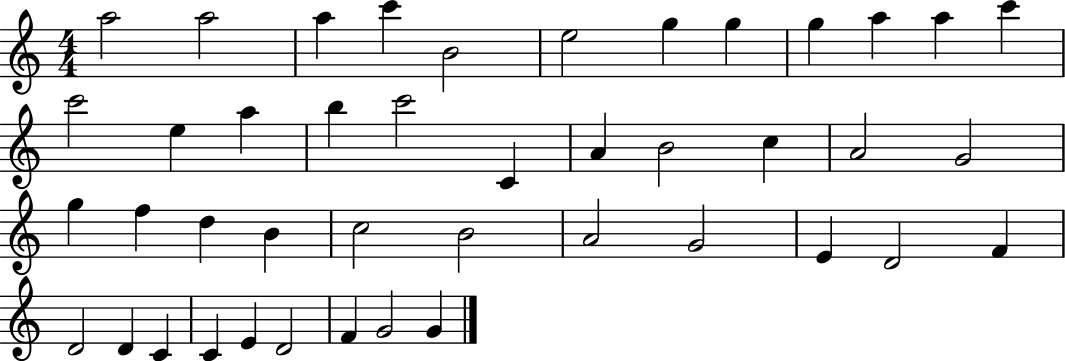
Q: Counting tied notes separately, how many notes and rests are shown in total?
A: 43